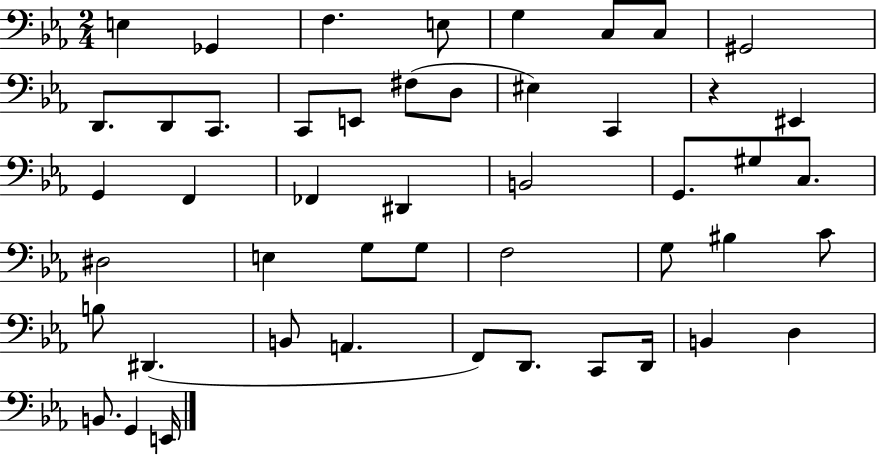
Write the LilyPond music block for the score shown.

{
  \clef bass
  \numericTimeSignature
  \time 2/4
  \key ees \major
  e4 ges,4 | f4. e8 | g4 c8 c8 | gis,2 | \break d,8. d,8 c,8. | c,8 e,8 fis8( d8 | eis4) c,4 | r4 eis,4 | \break g,4 f,4 | fes,4 dis,4 | b,2 | g,8. gis8 c8. | \break dis2 | e4 g8 g8 | f2 | g8 bis4 c'8 | \break b8 dis,4.( | b,8 a,4. | f,8) d,8. c,8 d,16 | b,4 d4 | \break b,8. g,4 e,16 | \bar "|."
}